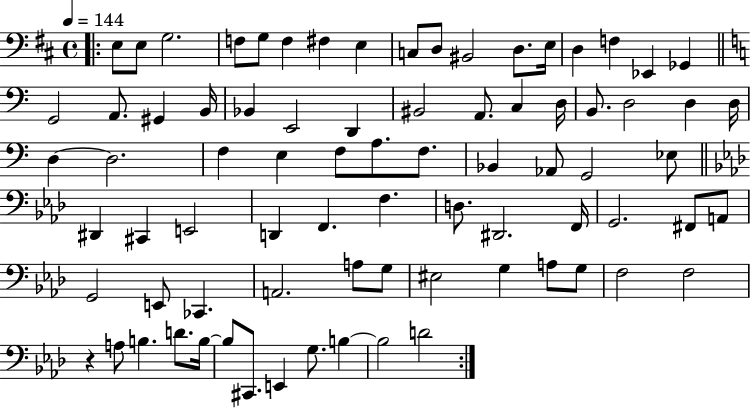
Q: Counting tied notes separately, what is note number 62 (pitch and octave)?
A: E#3